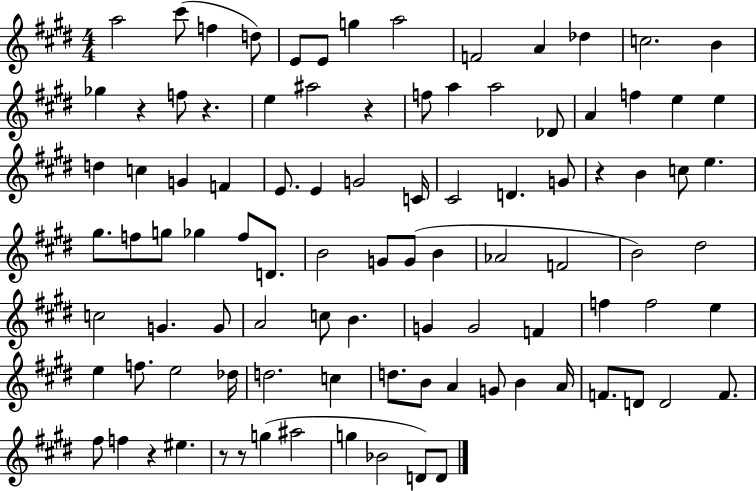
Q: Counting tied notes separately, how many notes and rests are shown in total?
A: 97